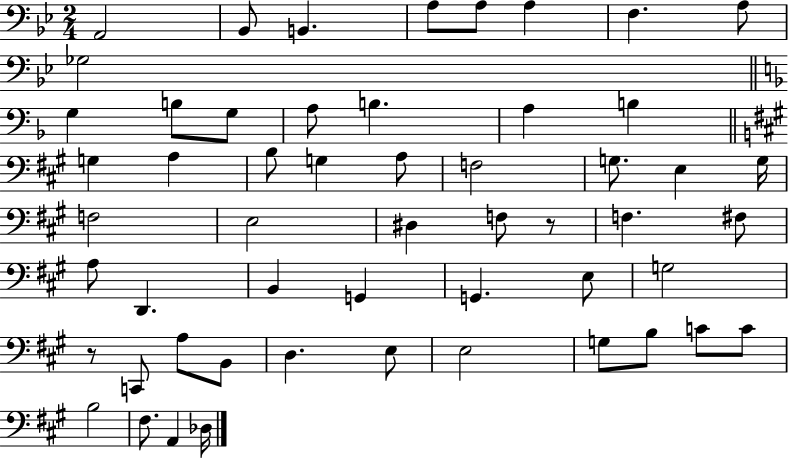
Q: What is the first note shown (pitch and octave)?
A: A2